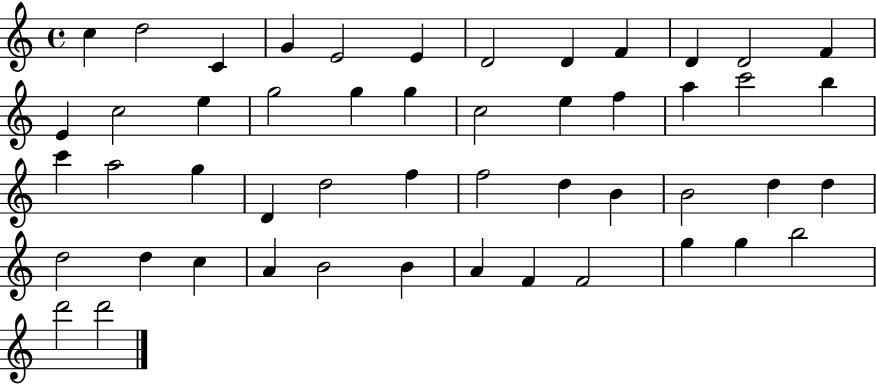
{
  \clef treble
  \time 4/4
  \defaultTimeSignature
  \key c \major
  c''4 d''2 c'4 | g'4 e'2 e'4 | d'2 d'4 f'4 | d'4 d'2 f'4 | \break e'4 c''2 e''4 | g''2 g''4 g''4 | c''2 e''4 f''4 | a''4 c'''2 b''4 | \break c'''4 a''2 g''4 | d'4 d''2 f''4 | f''2 d''4 b'4 | b'2 d''4 d''4 | \break d''2 d''4 c''4 | a'4 b'2 b'4 | a'4 f'4 f'2 | g''4 g''4 b''2 | \break d'''2 d'''2 | \bar "|."
}